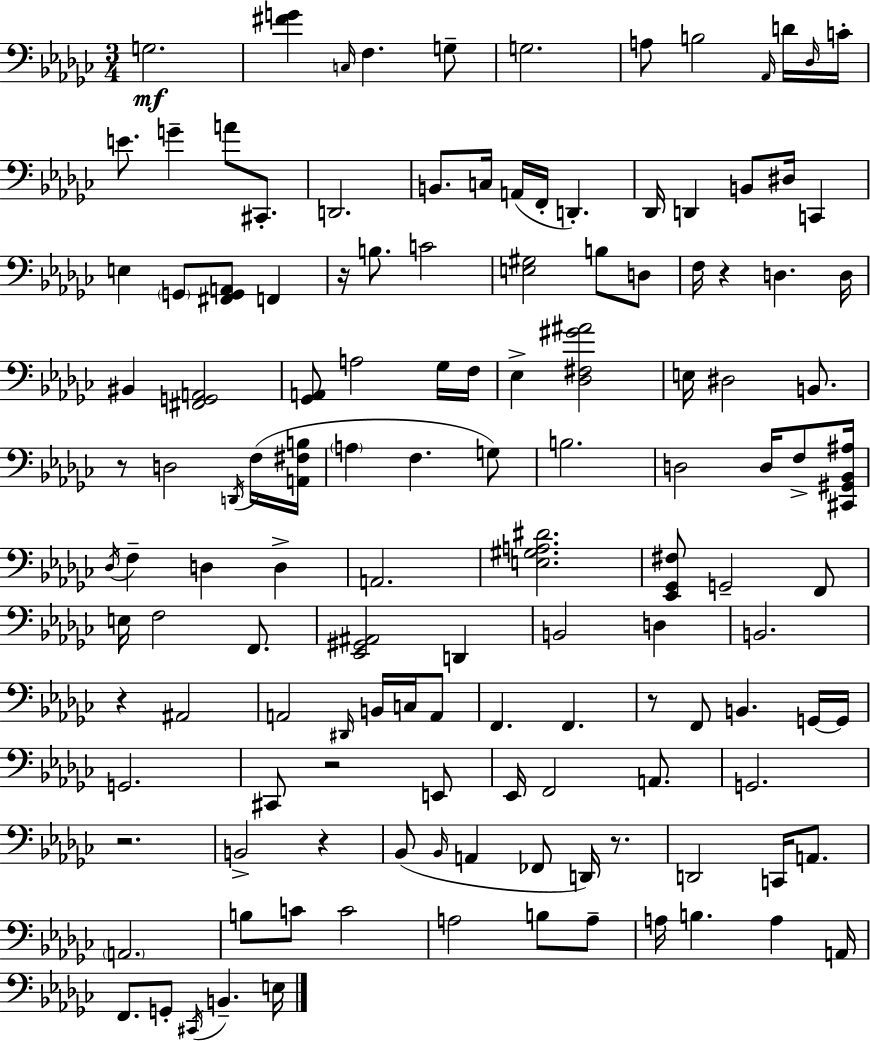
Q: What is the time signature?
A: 3/4